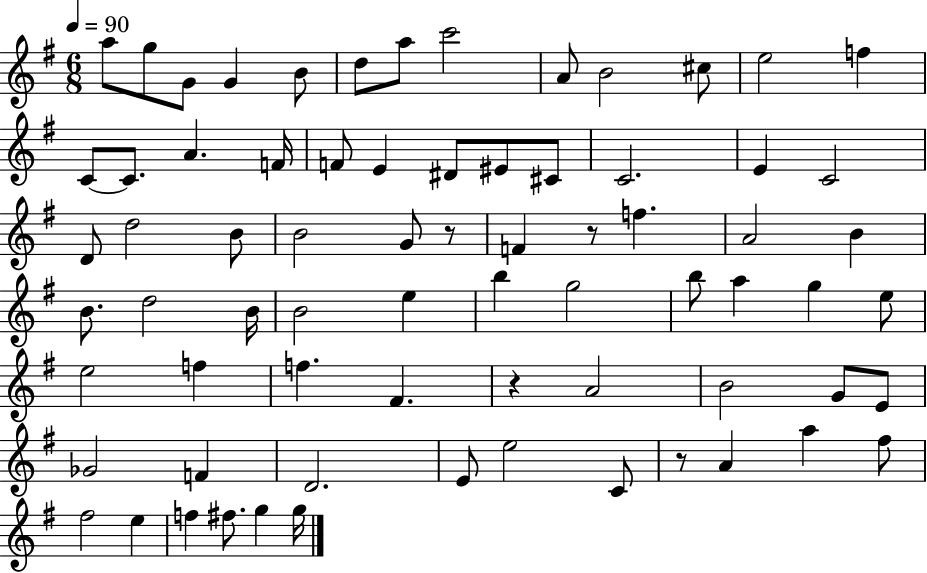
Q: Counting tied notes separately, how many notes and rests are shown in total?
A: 72